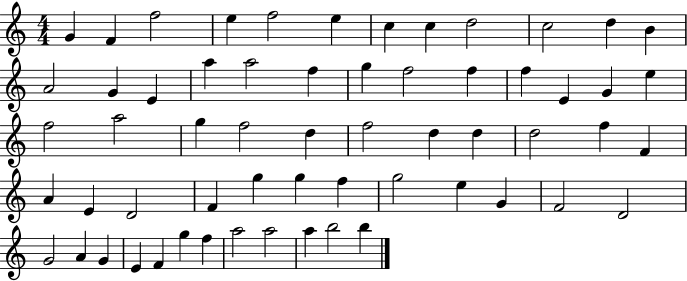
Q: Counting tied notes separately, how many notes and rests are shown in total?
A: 60